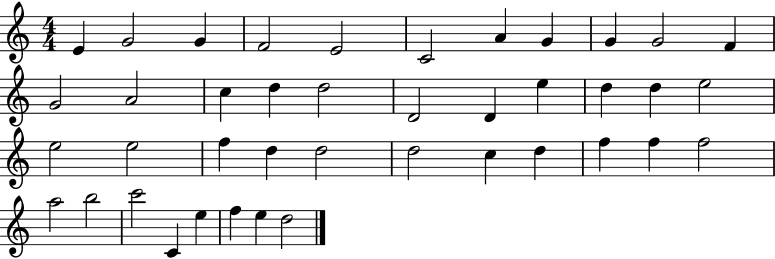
E4/q G4/h G4/q F4/h E4/h C4/h A4/q G4/q G4/q G4/h F4/q G4/h A4/h C5/q D5/q D5/h D4/h D4/q E5/q D5/q D5/q E5/h E5/h E5/h F5/q D5/q D5/h D5/h C5/q D5/q F5/q F5/q F5/h A5/h B5/h C6/h C4/q E5/q F5/q E5/q D5/h